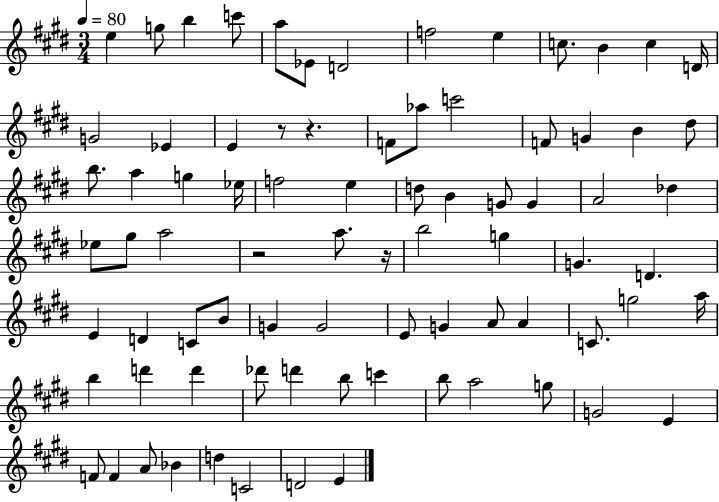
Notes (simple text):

E5/q G5/e B5/q C6/e A5/e Eb4/e D4/h F5/h E5/q C5/e. B4/q C5/q D4/s G4/h Eb4/q E4/q R/e R/q. F4/e Ab5/e C6/h F4/e G4/q B4/q D#5/e B5/e. A5/q G5/q Eb5/s F5/h E5/q D5/e B4/q G4/e G4/q A4/h Db5/q Eb5/e G#5/e A5/h R/h A5/e. R/s B5/h G5/q G4/q. D4/q. E4/q D4/q C4/e B4/e G4/q G4/h E4/e G4/q A4/e A4/q C4/e. G5/h A5/s B5/q D6/q D6/q Db6/e D6/q B5/e C6/q B5/e A5/h G5/e G4/h E4/q F4/e F4/q A4/e Bb4/q D5/q C4/h D4/h E4/q